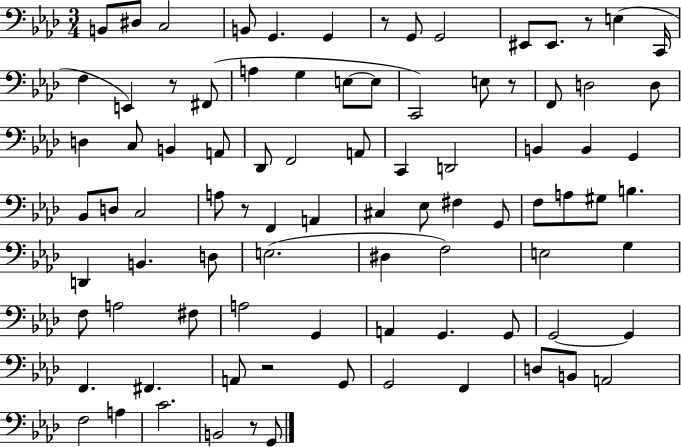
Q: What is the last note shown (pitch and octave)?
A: G2